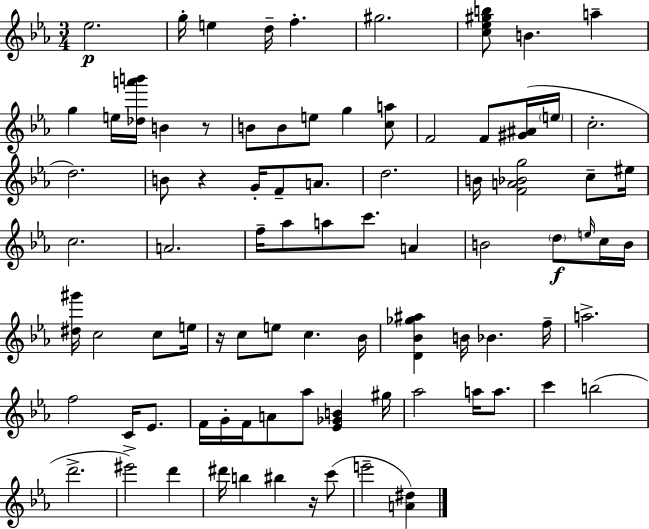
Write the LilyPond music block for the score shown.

{
  \clef treble
  \numericTimeSignature
  \time 3/4
  \key ees \major
  ees''2.\p | g''16-. e''4 d''16-- f''4.-. | gis''2. | <c'' ees'' gis'' b''>8 b'4. a''4-- | \break g''4 e''16 <des'' a''' b'''>16 b'4 r8 | b'8 b'8 e''8 g''4 <c'' a''>8 | f'2 f'8 <gis' ais'>16( \parenthesize e''16 | c''2.-. | \break d''2.) | b'8 r4 g'16-. f'8-- a'8. | d''2. | b'16 <f' a' bes' g''>2 c''8-- eis''16 | \break c''2. | a'2. | f''16-- aes''8 a''8 c'''8. a'4 | b'2 \parenthesize d''8\f \grace { e''16 } c''16 b'16 | \break <dis'' gis'''>16 c''2 c''8 e''16 | r16 c''8 e''8 c''4. bes'16 | <d' bes' ges'' ais''>4 b'16 bes'4. f''16-- | a''2.-> | \break f''2 c'16 ees'8. | f'16 g'16-. f'16 a'8 aes''8 <ees' ges' b'>4 gis''16 | aes''2 a''16 a''8. | c'''4 b''2( | \break d'''2.-> | eis'''2->) d'''4 | dis'''16 b''4 bis''4 r16 c'''8( | e'''2-- <a' dis''>4) | \break \bar "|."
}